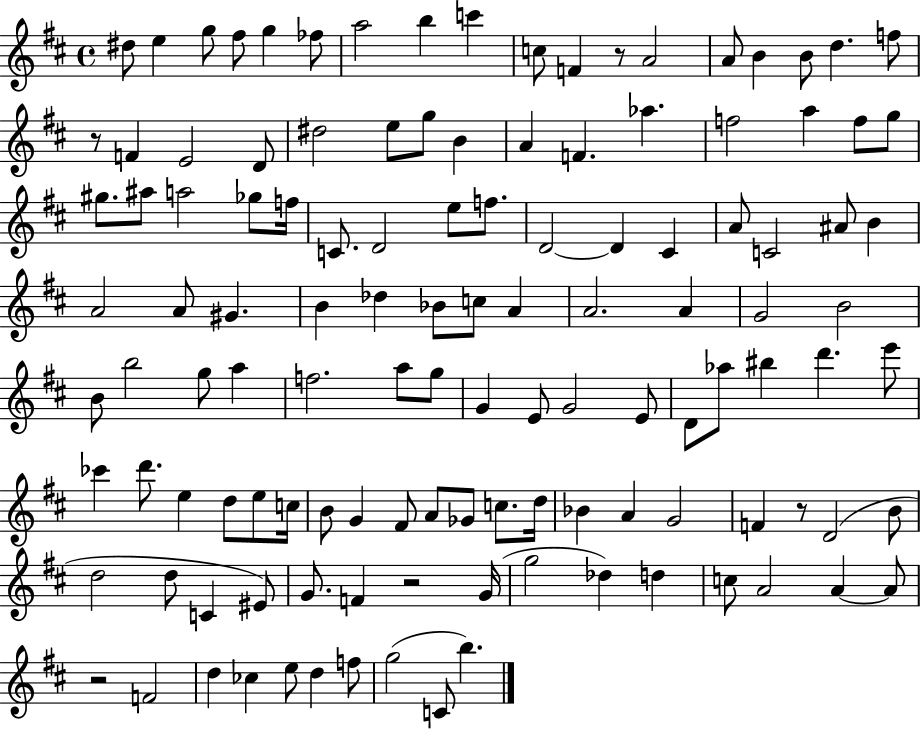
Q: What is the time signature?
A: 4/4